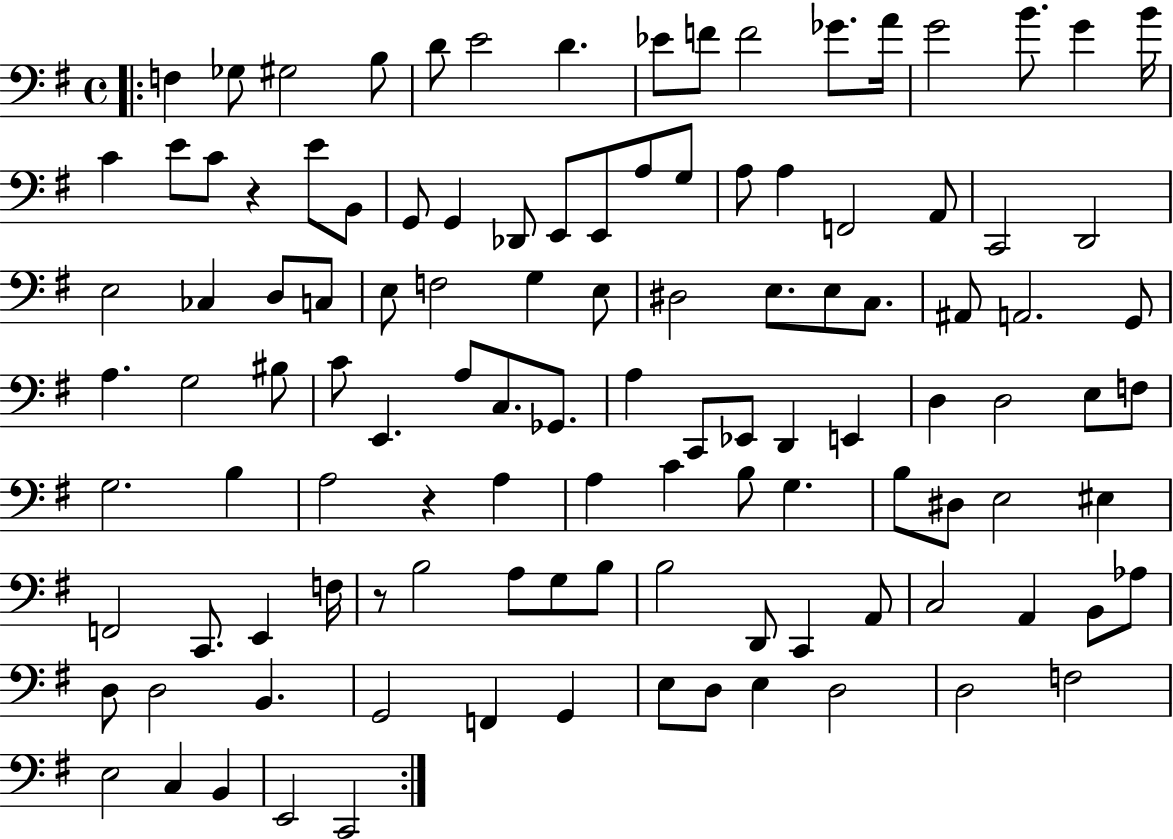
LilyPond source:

{
  \clef bass
  \time 4/4
  \defaultTimeSignature
  \key g \major
  \repeat volta 2 { \bar ".|:" f4 ges8 gis2 b8 | d'8 e'2 d'4. | ees'8 f'8 f'2 ges'8. a'16 | g'2 b'8. g'4 b'16 | \break c'4 e'8 c'8 r4 e'8 b,8 | g,8 g,4 des,8 e,8 e,8 a8 g8 | a8 a4 f,2 a,8 | c,2 d,2 | \break e2 ces4 d8 c8 | e8 f2 g4 e8 | dis2 e8. e8 c8. | ais,8 a,2. g,8 | \break a4. g2 bis8 | c'8 e,4. a8 c8. ges,8. | a4 c,8 ees,8 d,4 e,4 | d4 d2 e8 f8 | \break g2. b4 | a2 r4 a4 | a4 c'4 b8 g4. | b8 dis8 e2 eis4 | \break f,2 c,8. e,4 f16 | r8 b2 a8 g8 b8 | b2 d,8 c,4 a,8 | c2 a,4 b,8 aes8 | \break d8 d2 b,4. | g,2 f,4 g,4 | e8 d8 e4 d2 | d2 f2 | \break e2 c4 b,4 | e,2 c,2 | }
}